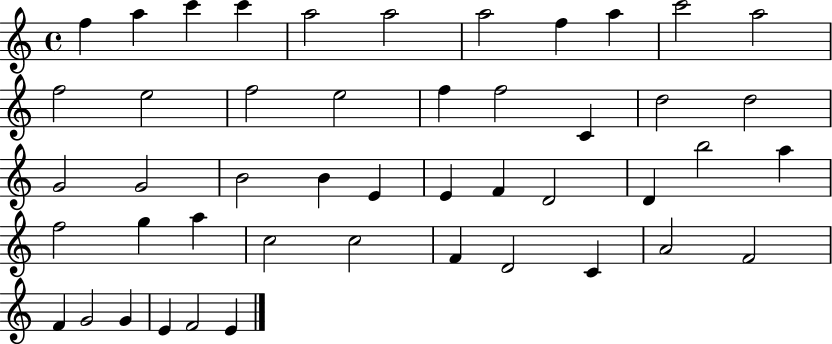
X:1
T:
M:C
L:1/8
K:C
f2 a2 c'2 c'2 | a4 a4 | a4 f2 a2 | c'4 a4 |
f4 e4 | f4 e4 | f2 f4 C2 | d4 d4 |
G4 G4 | B4 B2 E2 | E2 F2 D4 | D2 b4 a2 |
f4 g2 a2 | c4 c4 | F2 D4 C2 | A4 F4 |
F2 G4 G2 | E2 F4 E2 |]